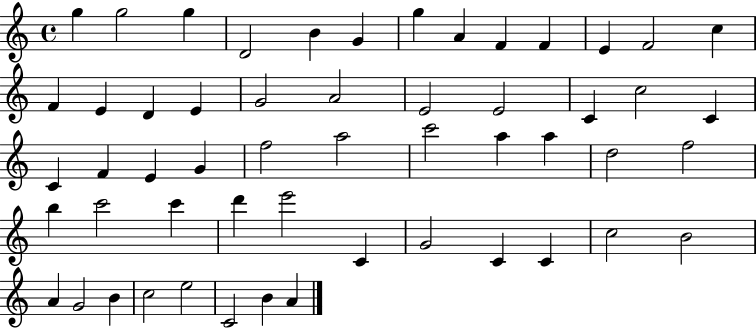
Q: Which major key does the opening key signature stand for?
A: C major